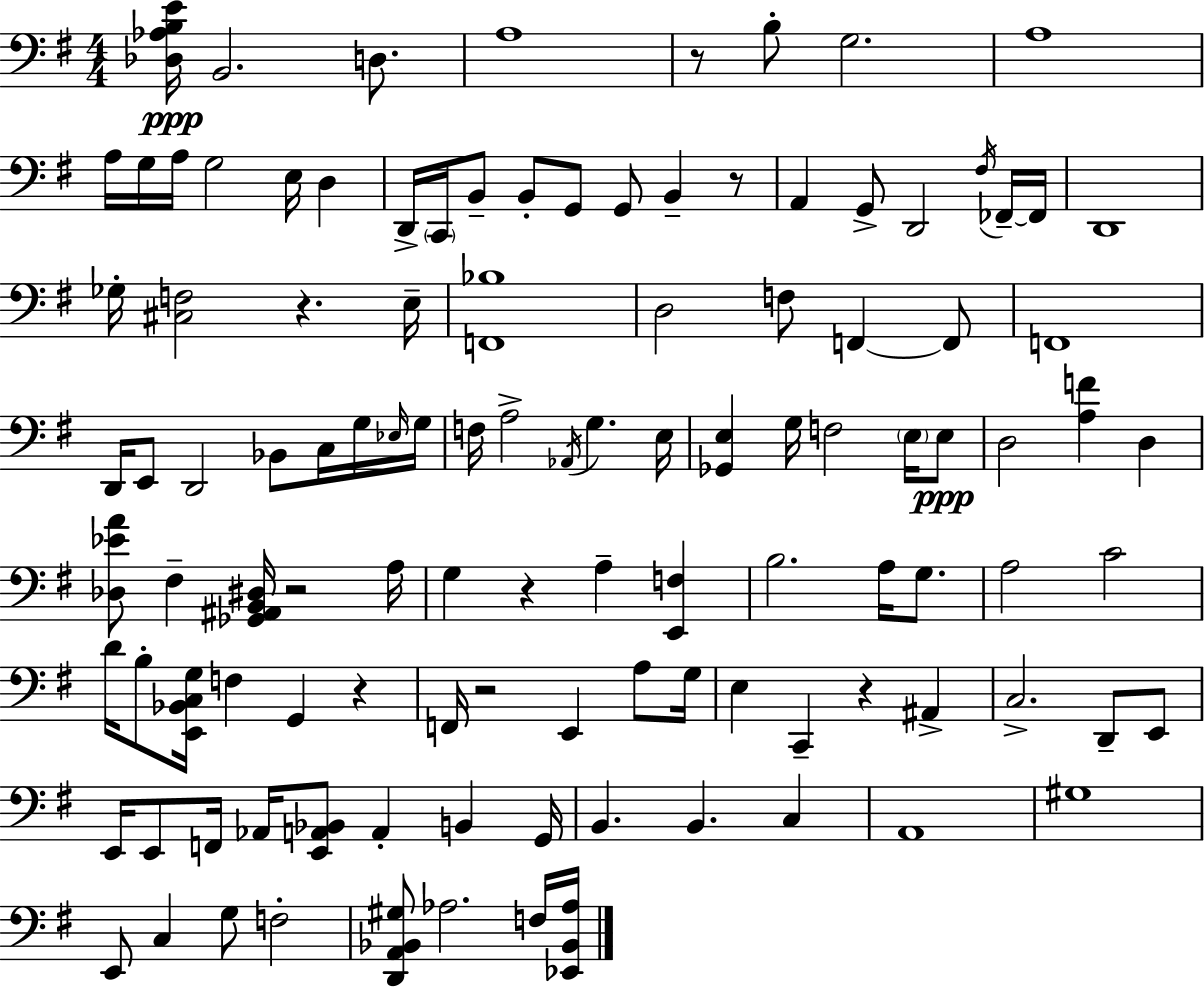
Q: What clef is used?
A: bass